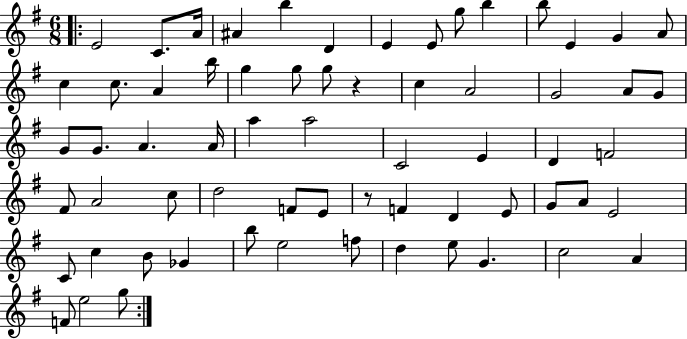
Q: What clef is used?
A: treble